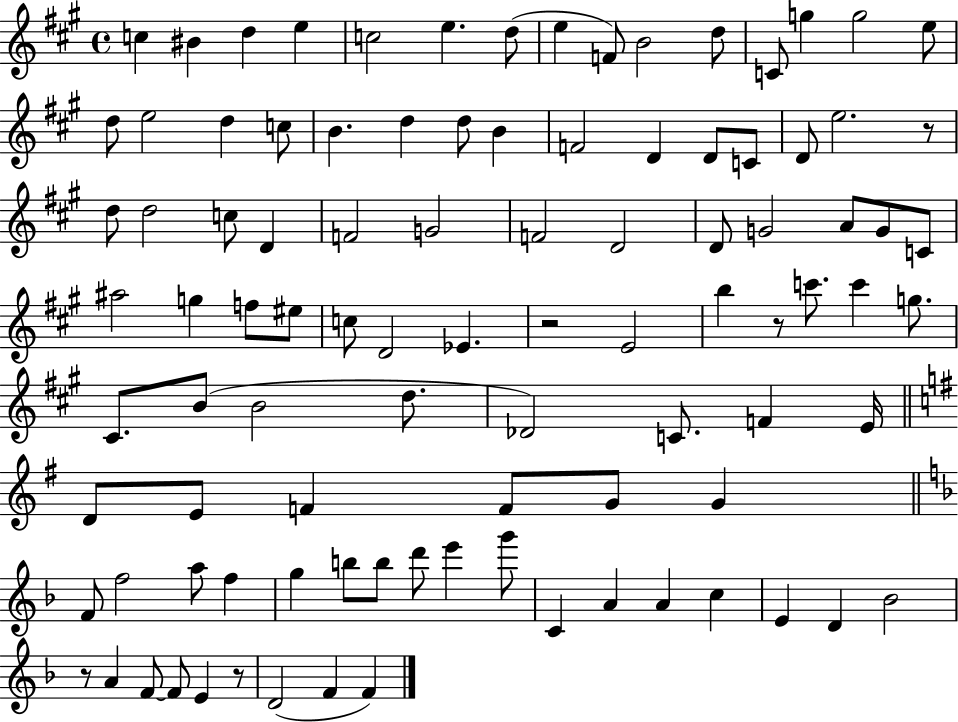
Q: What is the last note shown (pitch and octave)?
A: F4